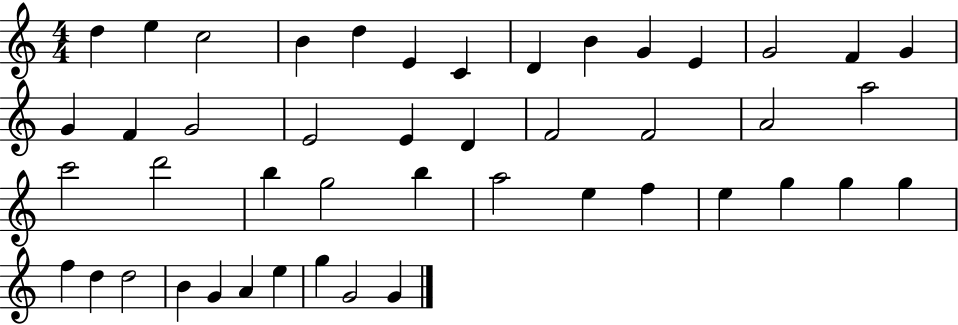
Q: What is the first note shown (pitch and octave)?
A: D5